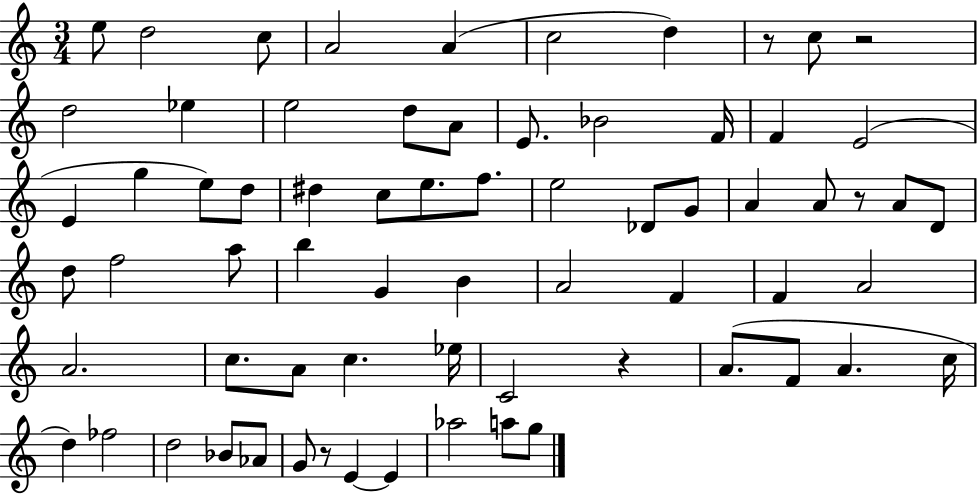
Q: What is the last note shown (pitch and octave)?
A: G5